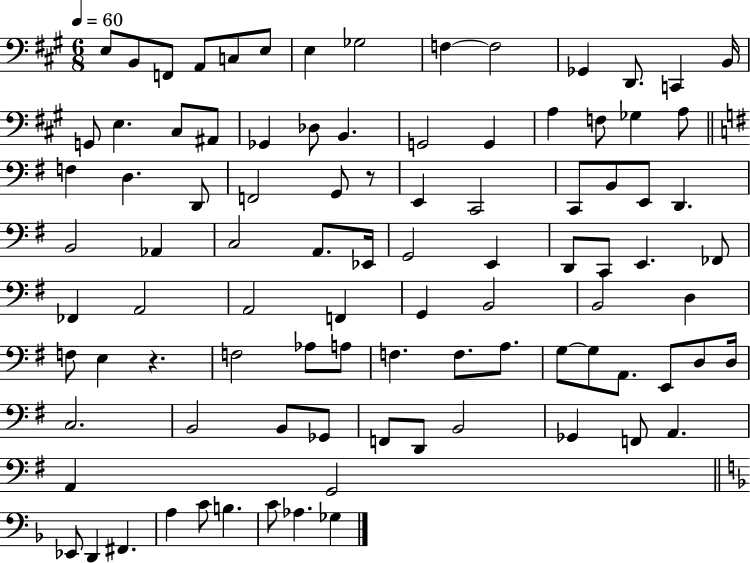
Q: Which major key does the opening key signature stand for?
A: A major